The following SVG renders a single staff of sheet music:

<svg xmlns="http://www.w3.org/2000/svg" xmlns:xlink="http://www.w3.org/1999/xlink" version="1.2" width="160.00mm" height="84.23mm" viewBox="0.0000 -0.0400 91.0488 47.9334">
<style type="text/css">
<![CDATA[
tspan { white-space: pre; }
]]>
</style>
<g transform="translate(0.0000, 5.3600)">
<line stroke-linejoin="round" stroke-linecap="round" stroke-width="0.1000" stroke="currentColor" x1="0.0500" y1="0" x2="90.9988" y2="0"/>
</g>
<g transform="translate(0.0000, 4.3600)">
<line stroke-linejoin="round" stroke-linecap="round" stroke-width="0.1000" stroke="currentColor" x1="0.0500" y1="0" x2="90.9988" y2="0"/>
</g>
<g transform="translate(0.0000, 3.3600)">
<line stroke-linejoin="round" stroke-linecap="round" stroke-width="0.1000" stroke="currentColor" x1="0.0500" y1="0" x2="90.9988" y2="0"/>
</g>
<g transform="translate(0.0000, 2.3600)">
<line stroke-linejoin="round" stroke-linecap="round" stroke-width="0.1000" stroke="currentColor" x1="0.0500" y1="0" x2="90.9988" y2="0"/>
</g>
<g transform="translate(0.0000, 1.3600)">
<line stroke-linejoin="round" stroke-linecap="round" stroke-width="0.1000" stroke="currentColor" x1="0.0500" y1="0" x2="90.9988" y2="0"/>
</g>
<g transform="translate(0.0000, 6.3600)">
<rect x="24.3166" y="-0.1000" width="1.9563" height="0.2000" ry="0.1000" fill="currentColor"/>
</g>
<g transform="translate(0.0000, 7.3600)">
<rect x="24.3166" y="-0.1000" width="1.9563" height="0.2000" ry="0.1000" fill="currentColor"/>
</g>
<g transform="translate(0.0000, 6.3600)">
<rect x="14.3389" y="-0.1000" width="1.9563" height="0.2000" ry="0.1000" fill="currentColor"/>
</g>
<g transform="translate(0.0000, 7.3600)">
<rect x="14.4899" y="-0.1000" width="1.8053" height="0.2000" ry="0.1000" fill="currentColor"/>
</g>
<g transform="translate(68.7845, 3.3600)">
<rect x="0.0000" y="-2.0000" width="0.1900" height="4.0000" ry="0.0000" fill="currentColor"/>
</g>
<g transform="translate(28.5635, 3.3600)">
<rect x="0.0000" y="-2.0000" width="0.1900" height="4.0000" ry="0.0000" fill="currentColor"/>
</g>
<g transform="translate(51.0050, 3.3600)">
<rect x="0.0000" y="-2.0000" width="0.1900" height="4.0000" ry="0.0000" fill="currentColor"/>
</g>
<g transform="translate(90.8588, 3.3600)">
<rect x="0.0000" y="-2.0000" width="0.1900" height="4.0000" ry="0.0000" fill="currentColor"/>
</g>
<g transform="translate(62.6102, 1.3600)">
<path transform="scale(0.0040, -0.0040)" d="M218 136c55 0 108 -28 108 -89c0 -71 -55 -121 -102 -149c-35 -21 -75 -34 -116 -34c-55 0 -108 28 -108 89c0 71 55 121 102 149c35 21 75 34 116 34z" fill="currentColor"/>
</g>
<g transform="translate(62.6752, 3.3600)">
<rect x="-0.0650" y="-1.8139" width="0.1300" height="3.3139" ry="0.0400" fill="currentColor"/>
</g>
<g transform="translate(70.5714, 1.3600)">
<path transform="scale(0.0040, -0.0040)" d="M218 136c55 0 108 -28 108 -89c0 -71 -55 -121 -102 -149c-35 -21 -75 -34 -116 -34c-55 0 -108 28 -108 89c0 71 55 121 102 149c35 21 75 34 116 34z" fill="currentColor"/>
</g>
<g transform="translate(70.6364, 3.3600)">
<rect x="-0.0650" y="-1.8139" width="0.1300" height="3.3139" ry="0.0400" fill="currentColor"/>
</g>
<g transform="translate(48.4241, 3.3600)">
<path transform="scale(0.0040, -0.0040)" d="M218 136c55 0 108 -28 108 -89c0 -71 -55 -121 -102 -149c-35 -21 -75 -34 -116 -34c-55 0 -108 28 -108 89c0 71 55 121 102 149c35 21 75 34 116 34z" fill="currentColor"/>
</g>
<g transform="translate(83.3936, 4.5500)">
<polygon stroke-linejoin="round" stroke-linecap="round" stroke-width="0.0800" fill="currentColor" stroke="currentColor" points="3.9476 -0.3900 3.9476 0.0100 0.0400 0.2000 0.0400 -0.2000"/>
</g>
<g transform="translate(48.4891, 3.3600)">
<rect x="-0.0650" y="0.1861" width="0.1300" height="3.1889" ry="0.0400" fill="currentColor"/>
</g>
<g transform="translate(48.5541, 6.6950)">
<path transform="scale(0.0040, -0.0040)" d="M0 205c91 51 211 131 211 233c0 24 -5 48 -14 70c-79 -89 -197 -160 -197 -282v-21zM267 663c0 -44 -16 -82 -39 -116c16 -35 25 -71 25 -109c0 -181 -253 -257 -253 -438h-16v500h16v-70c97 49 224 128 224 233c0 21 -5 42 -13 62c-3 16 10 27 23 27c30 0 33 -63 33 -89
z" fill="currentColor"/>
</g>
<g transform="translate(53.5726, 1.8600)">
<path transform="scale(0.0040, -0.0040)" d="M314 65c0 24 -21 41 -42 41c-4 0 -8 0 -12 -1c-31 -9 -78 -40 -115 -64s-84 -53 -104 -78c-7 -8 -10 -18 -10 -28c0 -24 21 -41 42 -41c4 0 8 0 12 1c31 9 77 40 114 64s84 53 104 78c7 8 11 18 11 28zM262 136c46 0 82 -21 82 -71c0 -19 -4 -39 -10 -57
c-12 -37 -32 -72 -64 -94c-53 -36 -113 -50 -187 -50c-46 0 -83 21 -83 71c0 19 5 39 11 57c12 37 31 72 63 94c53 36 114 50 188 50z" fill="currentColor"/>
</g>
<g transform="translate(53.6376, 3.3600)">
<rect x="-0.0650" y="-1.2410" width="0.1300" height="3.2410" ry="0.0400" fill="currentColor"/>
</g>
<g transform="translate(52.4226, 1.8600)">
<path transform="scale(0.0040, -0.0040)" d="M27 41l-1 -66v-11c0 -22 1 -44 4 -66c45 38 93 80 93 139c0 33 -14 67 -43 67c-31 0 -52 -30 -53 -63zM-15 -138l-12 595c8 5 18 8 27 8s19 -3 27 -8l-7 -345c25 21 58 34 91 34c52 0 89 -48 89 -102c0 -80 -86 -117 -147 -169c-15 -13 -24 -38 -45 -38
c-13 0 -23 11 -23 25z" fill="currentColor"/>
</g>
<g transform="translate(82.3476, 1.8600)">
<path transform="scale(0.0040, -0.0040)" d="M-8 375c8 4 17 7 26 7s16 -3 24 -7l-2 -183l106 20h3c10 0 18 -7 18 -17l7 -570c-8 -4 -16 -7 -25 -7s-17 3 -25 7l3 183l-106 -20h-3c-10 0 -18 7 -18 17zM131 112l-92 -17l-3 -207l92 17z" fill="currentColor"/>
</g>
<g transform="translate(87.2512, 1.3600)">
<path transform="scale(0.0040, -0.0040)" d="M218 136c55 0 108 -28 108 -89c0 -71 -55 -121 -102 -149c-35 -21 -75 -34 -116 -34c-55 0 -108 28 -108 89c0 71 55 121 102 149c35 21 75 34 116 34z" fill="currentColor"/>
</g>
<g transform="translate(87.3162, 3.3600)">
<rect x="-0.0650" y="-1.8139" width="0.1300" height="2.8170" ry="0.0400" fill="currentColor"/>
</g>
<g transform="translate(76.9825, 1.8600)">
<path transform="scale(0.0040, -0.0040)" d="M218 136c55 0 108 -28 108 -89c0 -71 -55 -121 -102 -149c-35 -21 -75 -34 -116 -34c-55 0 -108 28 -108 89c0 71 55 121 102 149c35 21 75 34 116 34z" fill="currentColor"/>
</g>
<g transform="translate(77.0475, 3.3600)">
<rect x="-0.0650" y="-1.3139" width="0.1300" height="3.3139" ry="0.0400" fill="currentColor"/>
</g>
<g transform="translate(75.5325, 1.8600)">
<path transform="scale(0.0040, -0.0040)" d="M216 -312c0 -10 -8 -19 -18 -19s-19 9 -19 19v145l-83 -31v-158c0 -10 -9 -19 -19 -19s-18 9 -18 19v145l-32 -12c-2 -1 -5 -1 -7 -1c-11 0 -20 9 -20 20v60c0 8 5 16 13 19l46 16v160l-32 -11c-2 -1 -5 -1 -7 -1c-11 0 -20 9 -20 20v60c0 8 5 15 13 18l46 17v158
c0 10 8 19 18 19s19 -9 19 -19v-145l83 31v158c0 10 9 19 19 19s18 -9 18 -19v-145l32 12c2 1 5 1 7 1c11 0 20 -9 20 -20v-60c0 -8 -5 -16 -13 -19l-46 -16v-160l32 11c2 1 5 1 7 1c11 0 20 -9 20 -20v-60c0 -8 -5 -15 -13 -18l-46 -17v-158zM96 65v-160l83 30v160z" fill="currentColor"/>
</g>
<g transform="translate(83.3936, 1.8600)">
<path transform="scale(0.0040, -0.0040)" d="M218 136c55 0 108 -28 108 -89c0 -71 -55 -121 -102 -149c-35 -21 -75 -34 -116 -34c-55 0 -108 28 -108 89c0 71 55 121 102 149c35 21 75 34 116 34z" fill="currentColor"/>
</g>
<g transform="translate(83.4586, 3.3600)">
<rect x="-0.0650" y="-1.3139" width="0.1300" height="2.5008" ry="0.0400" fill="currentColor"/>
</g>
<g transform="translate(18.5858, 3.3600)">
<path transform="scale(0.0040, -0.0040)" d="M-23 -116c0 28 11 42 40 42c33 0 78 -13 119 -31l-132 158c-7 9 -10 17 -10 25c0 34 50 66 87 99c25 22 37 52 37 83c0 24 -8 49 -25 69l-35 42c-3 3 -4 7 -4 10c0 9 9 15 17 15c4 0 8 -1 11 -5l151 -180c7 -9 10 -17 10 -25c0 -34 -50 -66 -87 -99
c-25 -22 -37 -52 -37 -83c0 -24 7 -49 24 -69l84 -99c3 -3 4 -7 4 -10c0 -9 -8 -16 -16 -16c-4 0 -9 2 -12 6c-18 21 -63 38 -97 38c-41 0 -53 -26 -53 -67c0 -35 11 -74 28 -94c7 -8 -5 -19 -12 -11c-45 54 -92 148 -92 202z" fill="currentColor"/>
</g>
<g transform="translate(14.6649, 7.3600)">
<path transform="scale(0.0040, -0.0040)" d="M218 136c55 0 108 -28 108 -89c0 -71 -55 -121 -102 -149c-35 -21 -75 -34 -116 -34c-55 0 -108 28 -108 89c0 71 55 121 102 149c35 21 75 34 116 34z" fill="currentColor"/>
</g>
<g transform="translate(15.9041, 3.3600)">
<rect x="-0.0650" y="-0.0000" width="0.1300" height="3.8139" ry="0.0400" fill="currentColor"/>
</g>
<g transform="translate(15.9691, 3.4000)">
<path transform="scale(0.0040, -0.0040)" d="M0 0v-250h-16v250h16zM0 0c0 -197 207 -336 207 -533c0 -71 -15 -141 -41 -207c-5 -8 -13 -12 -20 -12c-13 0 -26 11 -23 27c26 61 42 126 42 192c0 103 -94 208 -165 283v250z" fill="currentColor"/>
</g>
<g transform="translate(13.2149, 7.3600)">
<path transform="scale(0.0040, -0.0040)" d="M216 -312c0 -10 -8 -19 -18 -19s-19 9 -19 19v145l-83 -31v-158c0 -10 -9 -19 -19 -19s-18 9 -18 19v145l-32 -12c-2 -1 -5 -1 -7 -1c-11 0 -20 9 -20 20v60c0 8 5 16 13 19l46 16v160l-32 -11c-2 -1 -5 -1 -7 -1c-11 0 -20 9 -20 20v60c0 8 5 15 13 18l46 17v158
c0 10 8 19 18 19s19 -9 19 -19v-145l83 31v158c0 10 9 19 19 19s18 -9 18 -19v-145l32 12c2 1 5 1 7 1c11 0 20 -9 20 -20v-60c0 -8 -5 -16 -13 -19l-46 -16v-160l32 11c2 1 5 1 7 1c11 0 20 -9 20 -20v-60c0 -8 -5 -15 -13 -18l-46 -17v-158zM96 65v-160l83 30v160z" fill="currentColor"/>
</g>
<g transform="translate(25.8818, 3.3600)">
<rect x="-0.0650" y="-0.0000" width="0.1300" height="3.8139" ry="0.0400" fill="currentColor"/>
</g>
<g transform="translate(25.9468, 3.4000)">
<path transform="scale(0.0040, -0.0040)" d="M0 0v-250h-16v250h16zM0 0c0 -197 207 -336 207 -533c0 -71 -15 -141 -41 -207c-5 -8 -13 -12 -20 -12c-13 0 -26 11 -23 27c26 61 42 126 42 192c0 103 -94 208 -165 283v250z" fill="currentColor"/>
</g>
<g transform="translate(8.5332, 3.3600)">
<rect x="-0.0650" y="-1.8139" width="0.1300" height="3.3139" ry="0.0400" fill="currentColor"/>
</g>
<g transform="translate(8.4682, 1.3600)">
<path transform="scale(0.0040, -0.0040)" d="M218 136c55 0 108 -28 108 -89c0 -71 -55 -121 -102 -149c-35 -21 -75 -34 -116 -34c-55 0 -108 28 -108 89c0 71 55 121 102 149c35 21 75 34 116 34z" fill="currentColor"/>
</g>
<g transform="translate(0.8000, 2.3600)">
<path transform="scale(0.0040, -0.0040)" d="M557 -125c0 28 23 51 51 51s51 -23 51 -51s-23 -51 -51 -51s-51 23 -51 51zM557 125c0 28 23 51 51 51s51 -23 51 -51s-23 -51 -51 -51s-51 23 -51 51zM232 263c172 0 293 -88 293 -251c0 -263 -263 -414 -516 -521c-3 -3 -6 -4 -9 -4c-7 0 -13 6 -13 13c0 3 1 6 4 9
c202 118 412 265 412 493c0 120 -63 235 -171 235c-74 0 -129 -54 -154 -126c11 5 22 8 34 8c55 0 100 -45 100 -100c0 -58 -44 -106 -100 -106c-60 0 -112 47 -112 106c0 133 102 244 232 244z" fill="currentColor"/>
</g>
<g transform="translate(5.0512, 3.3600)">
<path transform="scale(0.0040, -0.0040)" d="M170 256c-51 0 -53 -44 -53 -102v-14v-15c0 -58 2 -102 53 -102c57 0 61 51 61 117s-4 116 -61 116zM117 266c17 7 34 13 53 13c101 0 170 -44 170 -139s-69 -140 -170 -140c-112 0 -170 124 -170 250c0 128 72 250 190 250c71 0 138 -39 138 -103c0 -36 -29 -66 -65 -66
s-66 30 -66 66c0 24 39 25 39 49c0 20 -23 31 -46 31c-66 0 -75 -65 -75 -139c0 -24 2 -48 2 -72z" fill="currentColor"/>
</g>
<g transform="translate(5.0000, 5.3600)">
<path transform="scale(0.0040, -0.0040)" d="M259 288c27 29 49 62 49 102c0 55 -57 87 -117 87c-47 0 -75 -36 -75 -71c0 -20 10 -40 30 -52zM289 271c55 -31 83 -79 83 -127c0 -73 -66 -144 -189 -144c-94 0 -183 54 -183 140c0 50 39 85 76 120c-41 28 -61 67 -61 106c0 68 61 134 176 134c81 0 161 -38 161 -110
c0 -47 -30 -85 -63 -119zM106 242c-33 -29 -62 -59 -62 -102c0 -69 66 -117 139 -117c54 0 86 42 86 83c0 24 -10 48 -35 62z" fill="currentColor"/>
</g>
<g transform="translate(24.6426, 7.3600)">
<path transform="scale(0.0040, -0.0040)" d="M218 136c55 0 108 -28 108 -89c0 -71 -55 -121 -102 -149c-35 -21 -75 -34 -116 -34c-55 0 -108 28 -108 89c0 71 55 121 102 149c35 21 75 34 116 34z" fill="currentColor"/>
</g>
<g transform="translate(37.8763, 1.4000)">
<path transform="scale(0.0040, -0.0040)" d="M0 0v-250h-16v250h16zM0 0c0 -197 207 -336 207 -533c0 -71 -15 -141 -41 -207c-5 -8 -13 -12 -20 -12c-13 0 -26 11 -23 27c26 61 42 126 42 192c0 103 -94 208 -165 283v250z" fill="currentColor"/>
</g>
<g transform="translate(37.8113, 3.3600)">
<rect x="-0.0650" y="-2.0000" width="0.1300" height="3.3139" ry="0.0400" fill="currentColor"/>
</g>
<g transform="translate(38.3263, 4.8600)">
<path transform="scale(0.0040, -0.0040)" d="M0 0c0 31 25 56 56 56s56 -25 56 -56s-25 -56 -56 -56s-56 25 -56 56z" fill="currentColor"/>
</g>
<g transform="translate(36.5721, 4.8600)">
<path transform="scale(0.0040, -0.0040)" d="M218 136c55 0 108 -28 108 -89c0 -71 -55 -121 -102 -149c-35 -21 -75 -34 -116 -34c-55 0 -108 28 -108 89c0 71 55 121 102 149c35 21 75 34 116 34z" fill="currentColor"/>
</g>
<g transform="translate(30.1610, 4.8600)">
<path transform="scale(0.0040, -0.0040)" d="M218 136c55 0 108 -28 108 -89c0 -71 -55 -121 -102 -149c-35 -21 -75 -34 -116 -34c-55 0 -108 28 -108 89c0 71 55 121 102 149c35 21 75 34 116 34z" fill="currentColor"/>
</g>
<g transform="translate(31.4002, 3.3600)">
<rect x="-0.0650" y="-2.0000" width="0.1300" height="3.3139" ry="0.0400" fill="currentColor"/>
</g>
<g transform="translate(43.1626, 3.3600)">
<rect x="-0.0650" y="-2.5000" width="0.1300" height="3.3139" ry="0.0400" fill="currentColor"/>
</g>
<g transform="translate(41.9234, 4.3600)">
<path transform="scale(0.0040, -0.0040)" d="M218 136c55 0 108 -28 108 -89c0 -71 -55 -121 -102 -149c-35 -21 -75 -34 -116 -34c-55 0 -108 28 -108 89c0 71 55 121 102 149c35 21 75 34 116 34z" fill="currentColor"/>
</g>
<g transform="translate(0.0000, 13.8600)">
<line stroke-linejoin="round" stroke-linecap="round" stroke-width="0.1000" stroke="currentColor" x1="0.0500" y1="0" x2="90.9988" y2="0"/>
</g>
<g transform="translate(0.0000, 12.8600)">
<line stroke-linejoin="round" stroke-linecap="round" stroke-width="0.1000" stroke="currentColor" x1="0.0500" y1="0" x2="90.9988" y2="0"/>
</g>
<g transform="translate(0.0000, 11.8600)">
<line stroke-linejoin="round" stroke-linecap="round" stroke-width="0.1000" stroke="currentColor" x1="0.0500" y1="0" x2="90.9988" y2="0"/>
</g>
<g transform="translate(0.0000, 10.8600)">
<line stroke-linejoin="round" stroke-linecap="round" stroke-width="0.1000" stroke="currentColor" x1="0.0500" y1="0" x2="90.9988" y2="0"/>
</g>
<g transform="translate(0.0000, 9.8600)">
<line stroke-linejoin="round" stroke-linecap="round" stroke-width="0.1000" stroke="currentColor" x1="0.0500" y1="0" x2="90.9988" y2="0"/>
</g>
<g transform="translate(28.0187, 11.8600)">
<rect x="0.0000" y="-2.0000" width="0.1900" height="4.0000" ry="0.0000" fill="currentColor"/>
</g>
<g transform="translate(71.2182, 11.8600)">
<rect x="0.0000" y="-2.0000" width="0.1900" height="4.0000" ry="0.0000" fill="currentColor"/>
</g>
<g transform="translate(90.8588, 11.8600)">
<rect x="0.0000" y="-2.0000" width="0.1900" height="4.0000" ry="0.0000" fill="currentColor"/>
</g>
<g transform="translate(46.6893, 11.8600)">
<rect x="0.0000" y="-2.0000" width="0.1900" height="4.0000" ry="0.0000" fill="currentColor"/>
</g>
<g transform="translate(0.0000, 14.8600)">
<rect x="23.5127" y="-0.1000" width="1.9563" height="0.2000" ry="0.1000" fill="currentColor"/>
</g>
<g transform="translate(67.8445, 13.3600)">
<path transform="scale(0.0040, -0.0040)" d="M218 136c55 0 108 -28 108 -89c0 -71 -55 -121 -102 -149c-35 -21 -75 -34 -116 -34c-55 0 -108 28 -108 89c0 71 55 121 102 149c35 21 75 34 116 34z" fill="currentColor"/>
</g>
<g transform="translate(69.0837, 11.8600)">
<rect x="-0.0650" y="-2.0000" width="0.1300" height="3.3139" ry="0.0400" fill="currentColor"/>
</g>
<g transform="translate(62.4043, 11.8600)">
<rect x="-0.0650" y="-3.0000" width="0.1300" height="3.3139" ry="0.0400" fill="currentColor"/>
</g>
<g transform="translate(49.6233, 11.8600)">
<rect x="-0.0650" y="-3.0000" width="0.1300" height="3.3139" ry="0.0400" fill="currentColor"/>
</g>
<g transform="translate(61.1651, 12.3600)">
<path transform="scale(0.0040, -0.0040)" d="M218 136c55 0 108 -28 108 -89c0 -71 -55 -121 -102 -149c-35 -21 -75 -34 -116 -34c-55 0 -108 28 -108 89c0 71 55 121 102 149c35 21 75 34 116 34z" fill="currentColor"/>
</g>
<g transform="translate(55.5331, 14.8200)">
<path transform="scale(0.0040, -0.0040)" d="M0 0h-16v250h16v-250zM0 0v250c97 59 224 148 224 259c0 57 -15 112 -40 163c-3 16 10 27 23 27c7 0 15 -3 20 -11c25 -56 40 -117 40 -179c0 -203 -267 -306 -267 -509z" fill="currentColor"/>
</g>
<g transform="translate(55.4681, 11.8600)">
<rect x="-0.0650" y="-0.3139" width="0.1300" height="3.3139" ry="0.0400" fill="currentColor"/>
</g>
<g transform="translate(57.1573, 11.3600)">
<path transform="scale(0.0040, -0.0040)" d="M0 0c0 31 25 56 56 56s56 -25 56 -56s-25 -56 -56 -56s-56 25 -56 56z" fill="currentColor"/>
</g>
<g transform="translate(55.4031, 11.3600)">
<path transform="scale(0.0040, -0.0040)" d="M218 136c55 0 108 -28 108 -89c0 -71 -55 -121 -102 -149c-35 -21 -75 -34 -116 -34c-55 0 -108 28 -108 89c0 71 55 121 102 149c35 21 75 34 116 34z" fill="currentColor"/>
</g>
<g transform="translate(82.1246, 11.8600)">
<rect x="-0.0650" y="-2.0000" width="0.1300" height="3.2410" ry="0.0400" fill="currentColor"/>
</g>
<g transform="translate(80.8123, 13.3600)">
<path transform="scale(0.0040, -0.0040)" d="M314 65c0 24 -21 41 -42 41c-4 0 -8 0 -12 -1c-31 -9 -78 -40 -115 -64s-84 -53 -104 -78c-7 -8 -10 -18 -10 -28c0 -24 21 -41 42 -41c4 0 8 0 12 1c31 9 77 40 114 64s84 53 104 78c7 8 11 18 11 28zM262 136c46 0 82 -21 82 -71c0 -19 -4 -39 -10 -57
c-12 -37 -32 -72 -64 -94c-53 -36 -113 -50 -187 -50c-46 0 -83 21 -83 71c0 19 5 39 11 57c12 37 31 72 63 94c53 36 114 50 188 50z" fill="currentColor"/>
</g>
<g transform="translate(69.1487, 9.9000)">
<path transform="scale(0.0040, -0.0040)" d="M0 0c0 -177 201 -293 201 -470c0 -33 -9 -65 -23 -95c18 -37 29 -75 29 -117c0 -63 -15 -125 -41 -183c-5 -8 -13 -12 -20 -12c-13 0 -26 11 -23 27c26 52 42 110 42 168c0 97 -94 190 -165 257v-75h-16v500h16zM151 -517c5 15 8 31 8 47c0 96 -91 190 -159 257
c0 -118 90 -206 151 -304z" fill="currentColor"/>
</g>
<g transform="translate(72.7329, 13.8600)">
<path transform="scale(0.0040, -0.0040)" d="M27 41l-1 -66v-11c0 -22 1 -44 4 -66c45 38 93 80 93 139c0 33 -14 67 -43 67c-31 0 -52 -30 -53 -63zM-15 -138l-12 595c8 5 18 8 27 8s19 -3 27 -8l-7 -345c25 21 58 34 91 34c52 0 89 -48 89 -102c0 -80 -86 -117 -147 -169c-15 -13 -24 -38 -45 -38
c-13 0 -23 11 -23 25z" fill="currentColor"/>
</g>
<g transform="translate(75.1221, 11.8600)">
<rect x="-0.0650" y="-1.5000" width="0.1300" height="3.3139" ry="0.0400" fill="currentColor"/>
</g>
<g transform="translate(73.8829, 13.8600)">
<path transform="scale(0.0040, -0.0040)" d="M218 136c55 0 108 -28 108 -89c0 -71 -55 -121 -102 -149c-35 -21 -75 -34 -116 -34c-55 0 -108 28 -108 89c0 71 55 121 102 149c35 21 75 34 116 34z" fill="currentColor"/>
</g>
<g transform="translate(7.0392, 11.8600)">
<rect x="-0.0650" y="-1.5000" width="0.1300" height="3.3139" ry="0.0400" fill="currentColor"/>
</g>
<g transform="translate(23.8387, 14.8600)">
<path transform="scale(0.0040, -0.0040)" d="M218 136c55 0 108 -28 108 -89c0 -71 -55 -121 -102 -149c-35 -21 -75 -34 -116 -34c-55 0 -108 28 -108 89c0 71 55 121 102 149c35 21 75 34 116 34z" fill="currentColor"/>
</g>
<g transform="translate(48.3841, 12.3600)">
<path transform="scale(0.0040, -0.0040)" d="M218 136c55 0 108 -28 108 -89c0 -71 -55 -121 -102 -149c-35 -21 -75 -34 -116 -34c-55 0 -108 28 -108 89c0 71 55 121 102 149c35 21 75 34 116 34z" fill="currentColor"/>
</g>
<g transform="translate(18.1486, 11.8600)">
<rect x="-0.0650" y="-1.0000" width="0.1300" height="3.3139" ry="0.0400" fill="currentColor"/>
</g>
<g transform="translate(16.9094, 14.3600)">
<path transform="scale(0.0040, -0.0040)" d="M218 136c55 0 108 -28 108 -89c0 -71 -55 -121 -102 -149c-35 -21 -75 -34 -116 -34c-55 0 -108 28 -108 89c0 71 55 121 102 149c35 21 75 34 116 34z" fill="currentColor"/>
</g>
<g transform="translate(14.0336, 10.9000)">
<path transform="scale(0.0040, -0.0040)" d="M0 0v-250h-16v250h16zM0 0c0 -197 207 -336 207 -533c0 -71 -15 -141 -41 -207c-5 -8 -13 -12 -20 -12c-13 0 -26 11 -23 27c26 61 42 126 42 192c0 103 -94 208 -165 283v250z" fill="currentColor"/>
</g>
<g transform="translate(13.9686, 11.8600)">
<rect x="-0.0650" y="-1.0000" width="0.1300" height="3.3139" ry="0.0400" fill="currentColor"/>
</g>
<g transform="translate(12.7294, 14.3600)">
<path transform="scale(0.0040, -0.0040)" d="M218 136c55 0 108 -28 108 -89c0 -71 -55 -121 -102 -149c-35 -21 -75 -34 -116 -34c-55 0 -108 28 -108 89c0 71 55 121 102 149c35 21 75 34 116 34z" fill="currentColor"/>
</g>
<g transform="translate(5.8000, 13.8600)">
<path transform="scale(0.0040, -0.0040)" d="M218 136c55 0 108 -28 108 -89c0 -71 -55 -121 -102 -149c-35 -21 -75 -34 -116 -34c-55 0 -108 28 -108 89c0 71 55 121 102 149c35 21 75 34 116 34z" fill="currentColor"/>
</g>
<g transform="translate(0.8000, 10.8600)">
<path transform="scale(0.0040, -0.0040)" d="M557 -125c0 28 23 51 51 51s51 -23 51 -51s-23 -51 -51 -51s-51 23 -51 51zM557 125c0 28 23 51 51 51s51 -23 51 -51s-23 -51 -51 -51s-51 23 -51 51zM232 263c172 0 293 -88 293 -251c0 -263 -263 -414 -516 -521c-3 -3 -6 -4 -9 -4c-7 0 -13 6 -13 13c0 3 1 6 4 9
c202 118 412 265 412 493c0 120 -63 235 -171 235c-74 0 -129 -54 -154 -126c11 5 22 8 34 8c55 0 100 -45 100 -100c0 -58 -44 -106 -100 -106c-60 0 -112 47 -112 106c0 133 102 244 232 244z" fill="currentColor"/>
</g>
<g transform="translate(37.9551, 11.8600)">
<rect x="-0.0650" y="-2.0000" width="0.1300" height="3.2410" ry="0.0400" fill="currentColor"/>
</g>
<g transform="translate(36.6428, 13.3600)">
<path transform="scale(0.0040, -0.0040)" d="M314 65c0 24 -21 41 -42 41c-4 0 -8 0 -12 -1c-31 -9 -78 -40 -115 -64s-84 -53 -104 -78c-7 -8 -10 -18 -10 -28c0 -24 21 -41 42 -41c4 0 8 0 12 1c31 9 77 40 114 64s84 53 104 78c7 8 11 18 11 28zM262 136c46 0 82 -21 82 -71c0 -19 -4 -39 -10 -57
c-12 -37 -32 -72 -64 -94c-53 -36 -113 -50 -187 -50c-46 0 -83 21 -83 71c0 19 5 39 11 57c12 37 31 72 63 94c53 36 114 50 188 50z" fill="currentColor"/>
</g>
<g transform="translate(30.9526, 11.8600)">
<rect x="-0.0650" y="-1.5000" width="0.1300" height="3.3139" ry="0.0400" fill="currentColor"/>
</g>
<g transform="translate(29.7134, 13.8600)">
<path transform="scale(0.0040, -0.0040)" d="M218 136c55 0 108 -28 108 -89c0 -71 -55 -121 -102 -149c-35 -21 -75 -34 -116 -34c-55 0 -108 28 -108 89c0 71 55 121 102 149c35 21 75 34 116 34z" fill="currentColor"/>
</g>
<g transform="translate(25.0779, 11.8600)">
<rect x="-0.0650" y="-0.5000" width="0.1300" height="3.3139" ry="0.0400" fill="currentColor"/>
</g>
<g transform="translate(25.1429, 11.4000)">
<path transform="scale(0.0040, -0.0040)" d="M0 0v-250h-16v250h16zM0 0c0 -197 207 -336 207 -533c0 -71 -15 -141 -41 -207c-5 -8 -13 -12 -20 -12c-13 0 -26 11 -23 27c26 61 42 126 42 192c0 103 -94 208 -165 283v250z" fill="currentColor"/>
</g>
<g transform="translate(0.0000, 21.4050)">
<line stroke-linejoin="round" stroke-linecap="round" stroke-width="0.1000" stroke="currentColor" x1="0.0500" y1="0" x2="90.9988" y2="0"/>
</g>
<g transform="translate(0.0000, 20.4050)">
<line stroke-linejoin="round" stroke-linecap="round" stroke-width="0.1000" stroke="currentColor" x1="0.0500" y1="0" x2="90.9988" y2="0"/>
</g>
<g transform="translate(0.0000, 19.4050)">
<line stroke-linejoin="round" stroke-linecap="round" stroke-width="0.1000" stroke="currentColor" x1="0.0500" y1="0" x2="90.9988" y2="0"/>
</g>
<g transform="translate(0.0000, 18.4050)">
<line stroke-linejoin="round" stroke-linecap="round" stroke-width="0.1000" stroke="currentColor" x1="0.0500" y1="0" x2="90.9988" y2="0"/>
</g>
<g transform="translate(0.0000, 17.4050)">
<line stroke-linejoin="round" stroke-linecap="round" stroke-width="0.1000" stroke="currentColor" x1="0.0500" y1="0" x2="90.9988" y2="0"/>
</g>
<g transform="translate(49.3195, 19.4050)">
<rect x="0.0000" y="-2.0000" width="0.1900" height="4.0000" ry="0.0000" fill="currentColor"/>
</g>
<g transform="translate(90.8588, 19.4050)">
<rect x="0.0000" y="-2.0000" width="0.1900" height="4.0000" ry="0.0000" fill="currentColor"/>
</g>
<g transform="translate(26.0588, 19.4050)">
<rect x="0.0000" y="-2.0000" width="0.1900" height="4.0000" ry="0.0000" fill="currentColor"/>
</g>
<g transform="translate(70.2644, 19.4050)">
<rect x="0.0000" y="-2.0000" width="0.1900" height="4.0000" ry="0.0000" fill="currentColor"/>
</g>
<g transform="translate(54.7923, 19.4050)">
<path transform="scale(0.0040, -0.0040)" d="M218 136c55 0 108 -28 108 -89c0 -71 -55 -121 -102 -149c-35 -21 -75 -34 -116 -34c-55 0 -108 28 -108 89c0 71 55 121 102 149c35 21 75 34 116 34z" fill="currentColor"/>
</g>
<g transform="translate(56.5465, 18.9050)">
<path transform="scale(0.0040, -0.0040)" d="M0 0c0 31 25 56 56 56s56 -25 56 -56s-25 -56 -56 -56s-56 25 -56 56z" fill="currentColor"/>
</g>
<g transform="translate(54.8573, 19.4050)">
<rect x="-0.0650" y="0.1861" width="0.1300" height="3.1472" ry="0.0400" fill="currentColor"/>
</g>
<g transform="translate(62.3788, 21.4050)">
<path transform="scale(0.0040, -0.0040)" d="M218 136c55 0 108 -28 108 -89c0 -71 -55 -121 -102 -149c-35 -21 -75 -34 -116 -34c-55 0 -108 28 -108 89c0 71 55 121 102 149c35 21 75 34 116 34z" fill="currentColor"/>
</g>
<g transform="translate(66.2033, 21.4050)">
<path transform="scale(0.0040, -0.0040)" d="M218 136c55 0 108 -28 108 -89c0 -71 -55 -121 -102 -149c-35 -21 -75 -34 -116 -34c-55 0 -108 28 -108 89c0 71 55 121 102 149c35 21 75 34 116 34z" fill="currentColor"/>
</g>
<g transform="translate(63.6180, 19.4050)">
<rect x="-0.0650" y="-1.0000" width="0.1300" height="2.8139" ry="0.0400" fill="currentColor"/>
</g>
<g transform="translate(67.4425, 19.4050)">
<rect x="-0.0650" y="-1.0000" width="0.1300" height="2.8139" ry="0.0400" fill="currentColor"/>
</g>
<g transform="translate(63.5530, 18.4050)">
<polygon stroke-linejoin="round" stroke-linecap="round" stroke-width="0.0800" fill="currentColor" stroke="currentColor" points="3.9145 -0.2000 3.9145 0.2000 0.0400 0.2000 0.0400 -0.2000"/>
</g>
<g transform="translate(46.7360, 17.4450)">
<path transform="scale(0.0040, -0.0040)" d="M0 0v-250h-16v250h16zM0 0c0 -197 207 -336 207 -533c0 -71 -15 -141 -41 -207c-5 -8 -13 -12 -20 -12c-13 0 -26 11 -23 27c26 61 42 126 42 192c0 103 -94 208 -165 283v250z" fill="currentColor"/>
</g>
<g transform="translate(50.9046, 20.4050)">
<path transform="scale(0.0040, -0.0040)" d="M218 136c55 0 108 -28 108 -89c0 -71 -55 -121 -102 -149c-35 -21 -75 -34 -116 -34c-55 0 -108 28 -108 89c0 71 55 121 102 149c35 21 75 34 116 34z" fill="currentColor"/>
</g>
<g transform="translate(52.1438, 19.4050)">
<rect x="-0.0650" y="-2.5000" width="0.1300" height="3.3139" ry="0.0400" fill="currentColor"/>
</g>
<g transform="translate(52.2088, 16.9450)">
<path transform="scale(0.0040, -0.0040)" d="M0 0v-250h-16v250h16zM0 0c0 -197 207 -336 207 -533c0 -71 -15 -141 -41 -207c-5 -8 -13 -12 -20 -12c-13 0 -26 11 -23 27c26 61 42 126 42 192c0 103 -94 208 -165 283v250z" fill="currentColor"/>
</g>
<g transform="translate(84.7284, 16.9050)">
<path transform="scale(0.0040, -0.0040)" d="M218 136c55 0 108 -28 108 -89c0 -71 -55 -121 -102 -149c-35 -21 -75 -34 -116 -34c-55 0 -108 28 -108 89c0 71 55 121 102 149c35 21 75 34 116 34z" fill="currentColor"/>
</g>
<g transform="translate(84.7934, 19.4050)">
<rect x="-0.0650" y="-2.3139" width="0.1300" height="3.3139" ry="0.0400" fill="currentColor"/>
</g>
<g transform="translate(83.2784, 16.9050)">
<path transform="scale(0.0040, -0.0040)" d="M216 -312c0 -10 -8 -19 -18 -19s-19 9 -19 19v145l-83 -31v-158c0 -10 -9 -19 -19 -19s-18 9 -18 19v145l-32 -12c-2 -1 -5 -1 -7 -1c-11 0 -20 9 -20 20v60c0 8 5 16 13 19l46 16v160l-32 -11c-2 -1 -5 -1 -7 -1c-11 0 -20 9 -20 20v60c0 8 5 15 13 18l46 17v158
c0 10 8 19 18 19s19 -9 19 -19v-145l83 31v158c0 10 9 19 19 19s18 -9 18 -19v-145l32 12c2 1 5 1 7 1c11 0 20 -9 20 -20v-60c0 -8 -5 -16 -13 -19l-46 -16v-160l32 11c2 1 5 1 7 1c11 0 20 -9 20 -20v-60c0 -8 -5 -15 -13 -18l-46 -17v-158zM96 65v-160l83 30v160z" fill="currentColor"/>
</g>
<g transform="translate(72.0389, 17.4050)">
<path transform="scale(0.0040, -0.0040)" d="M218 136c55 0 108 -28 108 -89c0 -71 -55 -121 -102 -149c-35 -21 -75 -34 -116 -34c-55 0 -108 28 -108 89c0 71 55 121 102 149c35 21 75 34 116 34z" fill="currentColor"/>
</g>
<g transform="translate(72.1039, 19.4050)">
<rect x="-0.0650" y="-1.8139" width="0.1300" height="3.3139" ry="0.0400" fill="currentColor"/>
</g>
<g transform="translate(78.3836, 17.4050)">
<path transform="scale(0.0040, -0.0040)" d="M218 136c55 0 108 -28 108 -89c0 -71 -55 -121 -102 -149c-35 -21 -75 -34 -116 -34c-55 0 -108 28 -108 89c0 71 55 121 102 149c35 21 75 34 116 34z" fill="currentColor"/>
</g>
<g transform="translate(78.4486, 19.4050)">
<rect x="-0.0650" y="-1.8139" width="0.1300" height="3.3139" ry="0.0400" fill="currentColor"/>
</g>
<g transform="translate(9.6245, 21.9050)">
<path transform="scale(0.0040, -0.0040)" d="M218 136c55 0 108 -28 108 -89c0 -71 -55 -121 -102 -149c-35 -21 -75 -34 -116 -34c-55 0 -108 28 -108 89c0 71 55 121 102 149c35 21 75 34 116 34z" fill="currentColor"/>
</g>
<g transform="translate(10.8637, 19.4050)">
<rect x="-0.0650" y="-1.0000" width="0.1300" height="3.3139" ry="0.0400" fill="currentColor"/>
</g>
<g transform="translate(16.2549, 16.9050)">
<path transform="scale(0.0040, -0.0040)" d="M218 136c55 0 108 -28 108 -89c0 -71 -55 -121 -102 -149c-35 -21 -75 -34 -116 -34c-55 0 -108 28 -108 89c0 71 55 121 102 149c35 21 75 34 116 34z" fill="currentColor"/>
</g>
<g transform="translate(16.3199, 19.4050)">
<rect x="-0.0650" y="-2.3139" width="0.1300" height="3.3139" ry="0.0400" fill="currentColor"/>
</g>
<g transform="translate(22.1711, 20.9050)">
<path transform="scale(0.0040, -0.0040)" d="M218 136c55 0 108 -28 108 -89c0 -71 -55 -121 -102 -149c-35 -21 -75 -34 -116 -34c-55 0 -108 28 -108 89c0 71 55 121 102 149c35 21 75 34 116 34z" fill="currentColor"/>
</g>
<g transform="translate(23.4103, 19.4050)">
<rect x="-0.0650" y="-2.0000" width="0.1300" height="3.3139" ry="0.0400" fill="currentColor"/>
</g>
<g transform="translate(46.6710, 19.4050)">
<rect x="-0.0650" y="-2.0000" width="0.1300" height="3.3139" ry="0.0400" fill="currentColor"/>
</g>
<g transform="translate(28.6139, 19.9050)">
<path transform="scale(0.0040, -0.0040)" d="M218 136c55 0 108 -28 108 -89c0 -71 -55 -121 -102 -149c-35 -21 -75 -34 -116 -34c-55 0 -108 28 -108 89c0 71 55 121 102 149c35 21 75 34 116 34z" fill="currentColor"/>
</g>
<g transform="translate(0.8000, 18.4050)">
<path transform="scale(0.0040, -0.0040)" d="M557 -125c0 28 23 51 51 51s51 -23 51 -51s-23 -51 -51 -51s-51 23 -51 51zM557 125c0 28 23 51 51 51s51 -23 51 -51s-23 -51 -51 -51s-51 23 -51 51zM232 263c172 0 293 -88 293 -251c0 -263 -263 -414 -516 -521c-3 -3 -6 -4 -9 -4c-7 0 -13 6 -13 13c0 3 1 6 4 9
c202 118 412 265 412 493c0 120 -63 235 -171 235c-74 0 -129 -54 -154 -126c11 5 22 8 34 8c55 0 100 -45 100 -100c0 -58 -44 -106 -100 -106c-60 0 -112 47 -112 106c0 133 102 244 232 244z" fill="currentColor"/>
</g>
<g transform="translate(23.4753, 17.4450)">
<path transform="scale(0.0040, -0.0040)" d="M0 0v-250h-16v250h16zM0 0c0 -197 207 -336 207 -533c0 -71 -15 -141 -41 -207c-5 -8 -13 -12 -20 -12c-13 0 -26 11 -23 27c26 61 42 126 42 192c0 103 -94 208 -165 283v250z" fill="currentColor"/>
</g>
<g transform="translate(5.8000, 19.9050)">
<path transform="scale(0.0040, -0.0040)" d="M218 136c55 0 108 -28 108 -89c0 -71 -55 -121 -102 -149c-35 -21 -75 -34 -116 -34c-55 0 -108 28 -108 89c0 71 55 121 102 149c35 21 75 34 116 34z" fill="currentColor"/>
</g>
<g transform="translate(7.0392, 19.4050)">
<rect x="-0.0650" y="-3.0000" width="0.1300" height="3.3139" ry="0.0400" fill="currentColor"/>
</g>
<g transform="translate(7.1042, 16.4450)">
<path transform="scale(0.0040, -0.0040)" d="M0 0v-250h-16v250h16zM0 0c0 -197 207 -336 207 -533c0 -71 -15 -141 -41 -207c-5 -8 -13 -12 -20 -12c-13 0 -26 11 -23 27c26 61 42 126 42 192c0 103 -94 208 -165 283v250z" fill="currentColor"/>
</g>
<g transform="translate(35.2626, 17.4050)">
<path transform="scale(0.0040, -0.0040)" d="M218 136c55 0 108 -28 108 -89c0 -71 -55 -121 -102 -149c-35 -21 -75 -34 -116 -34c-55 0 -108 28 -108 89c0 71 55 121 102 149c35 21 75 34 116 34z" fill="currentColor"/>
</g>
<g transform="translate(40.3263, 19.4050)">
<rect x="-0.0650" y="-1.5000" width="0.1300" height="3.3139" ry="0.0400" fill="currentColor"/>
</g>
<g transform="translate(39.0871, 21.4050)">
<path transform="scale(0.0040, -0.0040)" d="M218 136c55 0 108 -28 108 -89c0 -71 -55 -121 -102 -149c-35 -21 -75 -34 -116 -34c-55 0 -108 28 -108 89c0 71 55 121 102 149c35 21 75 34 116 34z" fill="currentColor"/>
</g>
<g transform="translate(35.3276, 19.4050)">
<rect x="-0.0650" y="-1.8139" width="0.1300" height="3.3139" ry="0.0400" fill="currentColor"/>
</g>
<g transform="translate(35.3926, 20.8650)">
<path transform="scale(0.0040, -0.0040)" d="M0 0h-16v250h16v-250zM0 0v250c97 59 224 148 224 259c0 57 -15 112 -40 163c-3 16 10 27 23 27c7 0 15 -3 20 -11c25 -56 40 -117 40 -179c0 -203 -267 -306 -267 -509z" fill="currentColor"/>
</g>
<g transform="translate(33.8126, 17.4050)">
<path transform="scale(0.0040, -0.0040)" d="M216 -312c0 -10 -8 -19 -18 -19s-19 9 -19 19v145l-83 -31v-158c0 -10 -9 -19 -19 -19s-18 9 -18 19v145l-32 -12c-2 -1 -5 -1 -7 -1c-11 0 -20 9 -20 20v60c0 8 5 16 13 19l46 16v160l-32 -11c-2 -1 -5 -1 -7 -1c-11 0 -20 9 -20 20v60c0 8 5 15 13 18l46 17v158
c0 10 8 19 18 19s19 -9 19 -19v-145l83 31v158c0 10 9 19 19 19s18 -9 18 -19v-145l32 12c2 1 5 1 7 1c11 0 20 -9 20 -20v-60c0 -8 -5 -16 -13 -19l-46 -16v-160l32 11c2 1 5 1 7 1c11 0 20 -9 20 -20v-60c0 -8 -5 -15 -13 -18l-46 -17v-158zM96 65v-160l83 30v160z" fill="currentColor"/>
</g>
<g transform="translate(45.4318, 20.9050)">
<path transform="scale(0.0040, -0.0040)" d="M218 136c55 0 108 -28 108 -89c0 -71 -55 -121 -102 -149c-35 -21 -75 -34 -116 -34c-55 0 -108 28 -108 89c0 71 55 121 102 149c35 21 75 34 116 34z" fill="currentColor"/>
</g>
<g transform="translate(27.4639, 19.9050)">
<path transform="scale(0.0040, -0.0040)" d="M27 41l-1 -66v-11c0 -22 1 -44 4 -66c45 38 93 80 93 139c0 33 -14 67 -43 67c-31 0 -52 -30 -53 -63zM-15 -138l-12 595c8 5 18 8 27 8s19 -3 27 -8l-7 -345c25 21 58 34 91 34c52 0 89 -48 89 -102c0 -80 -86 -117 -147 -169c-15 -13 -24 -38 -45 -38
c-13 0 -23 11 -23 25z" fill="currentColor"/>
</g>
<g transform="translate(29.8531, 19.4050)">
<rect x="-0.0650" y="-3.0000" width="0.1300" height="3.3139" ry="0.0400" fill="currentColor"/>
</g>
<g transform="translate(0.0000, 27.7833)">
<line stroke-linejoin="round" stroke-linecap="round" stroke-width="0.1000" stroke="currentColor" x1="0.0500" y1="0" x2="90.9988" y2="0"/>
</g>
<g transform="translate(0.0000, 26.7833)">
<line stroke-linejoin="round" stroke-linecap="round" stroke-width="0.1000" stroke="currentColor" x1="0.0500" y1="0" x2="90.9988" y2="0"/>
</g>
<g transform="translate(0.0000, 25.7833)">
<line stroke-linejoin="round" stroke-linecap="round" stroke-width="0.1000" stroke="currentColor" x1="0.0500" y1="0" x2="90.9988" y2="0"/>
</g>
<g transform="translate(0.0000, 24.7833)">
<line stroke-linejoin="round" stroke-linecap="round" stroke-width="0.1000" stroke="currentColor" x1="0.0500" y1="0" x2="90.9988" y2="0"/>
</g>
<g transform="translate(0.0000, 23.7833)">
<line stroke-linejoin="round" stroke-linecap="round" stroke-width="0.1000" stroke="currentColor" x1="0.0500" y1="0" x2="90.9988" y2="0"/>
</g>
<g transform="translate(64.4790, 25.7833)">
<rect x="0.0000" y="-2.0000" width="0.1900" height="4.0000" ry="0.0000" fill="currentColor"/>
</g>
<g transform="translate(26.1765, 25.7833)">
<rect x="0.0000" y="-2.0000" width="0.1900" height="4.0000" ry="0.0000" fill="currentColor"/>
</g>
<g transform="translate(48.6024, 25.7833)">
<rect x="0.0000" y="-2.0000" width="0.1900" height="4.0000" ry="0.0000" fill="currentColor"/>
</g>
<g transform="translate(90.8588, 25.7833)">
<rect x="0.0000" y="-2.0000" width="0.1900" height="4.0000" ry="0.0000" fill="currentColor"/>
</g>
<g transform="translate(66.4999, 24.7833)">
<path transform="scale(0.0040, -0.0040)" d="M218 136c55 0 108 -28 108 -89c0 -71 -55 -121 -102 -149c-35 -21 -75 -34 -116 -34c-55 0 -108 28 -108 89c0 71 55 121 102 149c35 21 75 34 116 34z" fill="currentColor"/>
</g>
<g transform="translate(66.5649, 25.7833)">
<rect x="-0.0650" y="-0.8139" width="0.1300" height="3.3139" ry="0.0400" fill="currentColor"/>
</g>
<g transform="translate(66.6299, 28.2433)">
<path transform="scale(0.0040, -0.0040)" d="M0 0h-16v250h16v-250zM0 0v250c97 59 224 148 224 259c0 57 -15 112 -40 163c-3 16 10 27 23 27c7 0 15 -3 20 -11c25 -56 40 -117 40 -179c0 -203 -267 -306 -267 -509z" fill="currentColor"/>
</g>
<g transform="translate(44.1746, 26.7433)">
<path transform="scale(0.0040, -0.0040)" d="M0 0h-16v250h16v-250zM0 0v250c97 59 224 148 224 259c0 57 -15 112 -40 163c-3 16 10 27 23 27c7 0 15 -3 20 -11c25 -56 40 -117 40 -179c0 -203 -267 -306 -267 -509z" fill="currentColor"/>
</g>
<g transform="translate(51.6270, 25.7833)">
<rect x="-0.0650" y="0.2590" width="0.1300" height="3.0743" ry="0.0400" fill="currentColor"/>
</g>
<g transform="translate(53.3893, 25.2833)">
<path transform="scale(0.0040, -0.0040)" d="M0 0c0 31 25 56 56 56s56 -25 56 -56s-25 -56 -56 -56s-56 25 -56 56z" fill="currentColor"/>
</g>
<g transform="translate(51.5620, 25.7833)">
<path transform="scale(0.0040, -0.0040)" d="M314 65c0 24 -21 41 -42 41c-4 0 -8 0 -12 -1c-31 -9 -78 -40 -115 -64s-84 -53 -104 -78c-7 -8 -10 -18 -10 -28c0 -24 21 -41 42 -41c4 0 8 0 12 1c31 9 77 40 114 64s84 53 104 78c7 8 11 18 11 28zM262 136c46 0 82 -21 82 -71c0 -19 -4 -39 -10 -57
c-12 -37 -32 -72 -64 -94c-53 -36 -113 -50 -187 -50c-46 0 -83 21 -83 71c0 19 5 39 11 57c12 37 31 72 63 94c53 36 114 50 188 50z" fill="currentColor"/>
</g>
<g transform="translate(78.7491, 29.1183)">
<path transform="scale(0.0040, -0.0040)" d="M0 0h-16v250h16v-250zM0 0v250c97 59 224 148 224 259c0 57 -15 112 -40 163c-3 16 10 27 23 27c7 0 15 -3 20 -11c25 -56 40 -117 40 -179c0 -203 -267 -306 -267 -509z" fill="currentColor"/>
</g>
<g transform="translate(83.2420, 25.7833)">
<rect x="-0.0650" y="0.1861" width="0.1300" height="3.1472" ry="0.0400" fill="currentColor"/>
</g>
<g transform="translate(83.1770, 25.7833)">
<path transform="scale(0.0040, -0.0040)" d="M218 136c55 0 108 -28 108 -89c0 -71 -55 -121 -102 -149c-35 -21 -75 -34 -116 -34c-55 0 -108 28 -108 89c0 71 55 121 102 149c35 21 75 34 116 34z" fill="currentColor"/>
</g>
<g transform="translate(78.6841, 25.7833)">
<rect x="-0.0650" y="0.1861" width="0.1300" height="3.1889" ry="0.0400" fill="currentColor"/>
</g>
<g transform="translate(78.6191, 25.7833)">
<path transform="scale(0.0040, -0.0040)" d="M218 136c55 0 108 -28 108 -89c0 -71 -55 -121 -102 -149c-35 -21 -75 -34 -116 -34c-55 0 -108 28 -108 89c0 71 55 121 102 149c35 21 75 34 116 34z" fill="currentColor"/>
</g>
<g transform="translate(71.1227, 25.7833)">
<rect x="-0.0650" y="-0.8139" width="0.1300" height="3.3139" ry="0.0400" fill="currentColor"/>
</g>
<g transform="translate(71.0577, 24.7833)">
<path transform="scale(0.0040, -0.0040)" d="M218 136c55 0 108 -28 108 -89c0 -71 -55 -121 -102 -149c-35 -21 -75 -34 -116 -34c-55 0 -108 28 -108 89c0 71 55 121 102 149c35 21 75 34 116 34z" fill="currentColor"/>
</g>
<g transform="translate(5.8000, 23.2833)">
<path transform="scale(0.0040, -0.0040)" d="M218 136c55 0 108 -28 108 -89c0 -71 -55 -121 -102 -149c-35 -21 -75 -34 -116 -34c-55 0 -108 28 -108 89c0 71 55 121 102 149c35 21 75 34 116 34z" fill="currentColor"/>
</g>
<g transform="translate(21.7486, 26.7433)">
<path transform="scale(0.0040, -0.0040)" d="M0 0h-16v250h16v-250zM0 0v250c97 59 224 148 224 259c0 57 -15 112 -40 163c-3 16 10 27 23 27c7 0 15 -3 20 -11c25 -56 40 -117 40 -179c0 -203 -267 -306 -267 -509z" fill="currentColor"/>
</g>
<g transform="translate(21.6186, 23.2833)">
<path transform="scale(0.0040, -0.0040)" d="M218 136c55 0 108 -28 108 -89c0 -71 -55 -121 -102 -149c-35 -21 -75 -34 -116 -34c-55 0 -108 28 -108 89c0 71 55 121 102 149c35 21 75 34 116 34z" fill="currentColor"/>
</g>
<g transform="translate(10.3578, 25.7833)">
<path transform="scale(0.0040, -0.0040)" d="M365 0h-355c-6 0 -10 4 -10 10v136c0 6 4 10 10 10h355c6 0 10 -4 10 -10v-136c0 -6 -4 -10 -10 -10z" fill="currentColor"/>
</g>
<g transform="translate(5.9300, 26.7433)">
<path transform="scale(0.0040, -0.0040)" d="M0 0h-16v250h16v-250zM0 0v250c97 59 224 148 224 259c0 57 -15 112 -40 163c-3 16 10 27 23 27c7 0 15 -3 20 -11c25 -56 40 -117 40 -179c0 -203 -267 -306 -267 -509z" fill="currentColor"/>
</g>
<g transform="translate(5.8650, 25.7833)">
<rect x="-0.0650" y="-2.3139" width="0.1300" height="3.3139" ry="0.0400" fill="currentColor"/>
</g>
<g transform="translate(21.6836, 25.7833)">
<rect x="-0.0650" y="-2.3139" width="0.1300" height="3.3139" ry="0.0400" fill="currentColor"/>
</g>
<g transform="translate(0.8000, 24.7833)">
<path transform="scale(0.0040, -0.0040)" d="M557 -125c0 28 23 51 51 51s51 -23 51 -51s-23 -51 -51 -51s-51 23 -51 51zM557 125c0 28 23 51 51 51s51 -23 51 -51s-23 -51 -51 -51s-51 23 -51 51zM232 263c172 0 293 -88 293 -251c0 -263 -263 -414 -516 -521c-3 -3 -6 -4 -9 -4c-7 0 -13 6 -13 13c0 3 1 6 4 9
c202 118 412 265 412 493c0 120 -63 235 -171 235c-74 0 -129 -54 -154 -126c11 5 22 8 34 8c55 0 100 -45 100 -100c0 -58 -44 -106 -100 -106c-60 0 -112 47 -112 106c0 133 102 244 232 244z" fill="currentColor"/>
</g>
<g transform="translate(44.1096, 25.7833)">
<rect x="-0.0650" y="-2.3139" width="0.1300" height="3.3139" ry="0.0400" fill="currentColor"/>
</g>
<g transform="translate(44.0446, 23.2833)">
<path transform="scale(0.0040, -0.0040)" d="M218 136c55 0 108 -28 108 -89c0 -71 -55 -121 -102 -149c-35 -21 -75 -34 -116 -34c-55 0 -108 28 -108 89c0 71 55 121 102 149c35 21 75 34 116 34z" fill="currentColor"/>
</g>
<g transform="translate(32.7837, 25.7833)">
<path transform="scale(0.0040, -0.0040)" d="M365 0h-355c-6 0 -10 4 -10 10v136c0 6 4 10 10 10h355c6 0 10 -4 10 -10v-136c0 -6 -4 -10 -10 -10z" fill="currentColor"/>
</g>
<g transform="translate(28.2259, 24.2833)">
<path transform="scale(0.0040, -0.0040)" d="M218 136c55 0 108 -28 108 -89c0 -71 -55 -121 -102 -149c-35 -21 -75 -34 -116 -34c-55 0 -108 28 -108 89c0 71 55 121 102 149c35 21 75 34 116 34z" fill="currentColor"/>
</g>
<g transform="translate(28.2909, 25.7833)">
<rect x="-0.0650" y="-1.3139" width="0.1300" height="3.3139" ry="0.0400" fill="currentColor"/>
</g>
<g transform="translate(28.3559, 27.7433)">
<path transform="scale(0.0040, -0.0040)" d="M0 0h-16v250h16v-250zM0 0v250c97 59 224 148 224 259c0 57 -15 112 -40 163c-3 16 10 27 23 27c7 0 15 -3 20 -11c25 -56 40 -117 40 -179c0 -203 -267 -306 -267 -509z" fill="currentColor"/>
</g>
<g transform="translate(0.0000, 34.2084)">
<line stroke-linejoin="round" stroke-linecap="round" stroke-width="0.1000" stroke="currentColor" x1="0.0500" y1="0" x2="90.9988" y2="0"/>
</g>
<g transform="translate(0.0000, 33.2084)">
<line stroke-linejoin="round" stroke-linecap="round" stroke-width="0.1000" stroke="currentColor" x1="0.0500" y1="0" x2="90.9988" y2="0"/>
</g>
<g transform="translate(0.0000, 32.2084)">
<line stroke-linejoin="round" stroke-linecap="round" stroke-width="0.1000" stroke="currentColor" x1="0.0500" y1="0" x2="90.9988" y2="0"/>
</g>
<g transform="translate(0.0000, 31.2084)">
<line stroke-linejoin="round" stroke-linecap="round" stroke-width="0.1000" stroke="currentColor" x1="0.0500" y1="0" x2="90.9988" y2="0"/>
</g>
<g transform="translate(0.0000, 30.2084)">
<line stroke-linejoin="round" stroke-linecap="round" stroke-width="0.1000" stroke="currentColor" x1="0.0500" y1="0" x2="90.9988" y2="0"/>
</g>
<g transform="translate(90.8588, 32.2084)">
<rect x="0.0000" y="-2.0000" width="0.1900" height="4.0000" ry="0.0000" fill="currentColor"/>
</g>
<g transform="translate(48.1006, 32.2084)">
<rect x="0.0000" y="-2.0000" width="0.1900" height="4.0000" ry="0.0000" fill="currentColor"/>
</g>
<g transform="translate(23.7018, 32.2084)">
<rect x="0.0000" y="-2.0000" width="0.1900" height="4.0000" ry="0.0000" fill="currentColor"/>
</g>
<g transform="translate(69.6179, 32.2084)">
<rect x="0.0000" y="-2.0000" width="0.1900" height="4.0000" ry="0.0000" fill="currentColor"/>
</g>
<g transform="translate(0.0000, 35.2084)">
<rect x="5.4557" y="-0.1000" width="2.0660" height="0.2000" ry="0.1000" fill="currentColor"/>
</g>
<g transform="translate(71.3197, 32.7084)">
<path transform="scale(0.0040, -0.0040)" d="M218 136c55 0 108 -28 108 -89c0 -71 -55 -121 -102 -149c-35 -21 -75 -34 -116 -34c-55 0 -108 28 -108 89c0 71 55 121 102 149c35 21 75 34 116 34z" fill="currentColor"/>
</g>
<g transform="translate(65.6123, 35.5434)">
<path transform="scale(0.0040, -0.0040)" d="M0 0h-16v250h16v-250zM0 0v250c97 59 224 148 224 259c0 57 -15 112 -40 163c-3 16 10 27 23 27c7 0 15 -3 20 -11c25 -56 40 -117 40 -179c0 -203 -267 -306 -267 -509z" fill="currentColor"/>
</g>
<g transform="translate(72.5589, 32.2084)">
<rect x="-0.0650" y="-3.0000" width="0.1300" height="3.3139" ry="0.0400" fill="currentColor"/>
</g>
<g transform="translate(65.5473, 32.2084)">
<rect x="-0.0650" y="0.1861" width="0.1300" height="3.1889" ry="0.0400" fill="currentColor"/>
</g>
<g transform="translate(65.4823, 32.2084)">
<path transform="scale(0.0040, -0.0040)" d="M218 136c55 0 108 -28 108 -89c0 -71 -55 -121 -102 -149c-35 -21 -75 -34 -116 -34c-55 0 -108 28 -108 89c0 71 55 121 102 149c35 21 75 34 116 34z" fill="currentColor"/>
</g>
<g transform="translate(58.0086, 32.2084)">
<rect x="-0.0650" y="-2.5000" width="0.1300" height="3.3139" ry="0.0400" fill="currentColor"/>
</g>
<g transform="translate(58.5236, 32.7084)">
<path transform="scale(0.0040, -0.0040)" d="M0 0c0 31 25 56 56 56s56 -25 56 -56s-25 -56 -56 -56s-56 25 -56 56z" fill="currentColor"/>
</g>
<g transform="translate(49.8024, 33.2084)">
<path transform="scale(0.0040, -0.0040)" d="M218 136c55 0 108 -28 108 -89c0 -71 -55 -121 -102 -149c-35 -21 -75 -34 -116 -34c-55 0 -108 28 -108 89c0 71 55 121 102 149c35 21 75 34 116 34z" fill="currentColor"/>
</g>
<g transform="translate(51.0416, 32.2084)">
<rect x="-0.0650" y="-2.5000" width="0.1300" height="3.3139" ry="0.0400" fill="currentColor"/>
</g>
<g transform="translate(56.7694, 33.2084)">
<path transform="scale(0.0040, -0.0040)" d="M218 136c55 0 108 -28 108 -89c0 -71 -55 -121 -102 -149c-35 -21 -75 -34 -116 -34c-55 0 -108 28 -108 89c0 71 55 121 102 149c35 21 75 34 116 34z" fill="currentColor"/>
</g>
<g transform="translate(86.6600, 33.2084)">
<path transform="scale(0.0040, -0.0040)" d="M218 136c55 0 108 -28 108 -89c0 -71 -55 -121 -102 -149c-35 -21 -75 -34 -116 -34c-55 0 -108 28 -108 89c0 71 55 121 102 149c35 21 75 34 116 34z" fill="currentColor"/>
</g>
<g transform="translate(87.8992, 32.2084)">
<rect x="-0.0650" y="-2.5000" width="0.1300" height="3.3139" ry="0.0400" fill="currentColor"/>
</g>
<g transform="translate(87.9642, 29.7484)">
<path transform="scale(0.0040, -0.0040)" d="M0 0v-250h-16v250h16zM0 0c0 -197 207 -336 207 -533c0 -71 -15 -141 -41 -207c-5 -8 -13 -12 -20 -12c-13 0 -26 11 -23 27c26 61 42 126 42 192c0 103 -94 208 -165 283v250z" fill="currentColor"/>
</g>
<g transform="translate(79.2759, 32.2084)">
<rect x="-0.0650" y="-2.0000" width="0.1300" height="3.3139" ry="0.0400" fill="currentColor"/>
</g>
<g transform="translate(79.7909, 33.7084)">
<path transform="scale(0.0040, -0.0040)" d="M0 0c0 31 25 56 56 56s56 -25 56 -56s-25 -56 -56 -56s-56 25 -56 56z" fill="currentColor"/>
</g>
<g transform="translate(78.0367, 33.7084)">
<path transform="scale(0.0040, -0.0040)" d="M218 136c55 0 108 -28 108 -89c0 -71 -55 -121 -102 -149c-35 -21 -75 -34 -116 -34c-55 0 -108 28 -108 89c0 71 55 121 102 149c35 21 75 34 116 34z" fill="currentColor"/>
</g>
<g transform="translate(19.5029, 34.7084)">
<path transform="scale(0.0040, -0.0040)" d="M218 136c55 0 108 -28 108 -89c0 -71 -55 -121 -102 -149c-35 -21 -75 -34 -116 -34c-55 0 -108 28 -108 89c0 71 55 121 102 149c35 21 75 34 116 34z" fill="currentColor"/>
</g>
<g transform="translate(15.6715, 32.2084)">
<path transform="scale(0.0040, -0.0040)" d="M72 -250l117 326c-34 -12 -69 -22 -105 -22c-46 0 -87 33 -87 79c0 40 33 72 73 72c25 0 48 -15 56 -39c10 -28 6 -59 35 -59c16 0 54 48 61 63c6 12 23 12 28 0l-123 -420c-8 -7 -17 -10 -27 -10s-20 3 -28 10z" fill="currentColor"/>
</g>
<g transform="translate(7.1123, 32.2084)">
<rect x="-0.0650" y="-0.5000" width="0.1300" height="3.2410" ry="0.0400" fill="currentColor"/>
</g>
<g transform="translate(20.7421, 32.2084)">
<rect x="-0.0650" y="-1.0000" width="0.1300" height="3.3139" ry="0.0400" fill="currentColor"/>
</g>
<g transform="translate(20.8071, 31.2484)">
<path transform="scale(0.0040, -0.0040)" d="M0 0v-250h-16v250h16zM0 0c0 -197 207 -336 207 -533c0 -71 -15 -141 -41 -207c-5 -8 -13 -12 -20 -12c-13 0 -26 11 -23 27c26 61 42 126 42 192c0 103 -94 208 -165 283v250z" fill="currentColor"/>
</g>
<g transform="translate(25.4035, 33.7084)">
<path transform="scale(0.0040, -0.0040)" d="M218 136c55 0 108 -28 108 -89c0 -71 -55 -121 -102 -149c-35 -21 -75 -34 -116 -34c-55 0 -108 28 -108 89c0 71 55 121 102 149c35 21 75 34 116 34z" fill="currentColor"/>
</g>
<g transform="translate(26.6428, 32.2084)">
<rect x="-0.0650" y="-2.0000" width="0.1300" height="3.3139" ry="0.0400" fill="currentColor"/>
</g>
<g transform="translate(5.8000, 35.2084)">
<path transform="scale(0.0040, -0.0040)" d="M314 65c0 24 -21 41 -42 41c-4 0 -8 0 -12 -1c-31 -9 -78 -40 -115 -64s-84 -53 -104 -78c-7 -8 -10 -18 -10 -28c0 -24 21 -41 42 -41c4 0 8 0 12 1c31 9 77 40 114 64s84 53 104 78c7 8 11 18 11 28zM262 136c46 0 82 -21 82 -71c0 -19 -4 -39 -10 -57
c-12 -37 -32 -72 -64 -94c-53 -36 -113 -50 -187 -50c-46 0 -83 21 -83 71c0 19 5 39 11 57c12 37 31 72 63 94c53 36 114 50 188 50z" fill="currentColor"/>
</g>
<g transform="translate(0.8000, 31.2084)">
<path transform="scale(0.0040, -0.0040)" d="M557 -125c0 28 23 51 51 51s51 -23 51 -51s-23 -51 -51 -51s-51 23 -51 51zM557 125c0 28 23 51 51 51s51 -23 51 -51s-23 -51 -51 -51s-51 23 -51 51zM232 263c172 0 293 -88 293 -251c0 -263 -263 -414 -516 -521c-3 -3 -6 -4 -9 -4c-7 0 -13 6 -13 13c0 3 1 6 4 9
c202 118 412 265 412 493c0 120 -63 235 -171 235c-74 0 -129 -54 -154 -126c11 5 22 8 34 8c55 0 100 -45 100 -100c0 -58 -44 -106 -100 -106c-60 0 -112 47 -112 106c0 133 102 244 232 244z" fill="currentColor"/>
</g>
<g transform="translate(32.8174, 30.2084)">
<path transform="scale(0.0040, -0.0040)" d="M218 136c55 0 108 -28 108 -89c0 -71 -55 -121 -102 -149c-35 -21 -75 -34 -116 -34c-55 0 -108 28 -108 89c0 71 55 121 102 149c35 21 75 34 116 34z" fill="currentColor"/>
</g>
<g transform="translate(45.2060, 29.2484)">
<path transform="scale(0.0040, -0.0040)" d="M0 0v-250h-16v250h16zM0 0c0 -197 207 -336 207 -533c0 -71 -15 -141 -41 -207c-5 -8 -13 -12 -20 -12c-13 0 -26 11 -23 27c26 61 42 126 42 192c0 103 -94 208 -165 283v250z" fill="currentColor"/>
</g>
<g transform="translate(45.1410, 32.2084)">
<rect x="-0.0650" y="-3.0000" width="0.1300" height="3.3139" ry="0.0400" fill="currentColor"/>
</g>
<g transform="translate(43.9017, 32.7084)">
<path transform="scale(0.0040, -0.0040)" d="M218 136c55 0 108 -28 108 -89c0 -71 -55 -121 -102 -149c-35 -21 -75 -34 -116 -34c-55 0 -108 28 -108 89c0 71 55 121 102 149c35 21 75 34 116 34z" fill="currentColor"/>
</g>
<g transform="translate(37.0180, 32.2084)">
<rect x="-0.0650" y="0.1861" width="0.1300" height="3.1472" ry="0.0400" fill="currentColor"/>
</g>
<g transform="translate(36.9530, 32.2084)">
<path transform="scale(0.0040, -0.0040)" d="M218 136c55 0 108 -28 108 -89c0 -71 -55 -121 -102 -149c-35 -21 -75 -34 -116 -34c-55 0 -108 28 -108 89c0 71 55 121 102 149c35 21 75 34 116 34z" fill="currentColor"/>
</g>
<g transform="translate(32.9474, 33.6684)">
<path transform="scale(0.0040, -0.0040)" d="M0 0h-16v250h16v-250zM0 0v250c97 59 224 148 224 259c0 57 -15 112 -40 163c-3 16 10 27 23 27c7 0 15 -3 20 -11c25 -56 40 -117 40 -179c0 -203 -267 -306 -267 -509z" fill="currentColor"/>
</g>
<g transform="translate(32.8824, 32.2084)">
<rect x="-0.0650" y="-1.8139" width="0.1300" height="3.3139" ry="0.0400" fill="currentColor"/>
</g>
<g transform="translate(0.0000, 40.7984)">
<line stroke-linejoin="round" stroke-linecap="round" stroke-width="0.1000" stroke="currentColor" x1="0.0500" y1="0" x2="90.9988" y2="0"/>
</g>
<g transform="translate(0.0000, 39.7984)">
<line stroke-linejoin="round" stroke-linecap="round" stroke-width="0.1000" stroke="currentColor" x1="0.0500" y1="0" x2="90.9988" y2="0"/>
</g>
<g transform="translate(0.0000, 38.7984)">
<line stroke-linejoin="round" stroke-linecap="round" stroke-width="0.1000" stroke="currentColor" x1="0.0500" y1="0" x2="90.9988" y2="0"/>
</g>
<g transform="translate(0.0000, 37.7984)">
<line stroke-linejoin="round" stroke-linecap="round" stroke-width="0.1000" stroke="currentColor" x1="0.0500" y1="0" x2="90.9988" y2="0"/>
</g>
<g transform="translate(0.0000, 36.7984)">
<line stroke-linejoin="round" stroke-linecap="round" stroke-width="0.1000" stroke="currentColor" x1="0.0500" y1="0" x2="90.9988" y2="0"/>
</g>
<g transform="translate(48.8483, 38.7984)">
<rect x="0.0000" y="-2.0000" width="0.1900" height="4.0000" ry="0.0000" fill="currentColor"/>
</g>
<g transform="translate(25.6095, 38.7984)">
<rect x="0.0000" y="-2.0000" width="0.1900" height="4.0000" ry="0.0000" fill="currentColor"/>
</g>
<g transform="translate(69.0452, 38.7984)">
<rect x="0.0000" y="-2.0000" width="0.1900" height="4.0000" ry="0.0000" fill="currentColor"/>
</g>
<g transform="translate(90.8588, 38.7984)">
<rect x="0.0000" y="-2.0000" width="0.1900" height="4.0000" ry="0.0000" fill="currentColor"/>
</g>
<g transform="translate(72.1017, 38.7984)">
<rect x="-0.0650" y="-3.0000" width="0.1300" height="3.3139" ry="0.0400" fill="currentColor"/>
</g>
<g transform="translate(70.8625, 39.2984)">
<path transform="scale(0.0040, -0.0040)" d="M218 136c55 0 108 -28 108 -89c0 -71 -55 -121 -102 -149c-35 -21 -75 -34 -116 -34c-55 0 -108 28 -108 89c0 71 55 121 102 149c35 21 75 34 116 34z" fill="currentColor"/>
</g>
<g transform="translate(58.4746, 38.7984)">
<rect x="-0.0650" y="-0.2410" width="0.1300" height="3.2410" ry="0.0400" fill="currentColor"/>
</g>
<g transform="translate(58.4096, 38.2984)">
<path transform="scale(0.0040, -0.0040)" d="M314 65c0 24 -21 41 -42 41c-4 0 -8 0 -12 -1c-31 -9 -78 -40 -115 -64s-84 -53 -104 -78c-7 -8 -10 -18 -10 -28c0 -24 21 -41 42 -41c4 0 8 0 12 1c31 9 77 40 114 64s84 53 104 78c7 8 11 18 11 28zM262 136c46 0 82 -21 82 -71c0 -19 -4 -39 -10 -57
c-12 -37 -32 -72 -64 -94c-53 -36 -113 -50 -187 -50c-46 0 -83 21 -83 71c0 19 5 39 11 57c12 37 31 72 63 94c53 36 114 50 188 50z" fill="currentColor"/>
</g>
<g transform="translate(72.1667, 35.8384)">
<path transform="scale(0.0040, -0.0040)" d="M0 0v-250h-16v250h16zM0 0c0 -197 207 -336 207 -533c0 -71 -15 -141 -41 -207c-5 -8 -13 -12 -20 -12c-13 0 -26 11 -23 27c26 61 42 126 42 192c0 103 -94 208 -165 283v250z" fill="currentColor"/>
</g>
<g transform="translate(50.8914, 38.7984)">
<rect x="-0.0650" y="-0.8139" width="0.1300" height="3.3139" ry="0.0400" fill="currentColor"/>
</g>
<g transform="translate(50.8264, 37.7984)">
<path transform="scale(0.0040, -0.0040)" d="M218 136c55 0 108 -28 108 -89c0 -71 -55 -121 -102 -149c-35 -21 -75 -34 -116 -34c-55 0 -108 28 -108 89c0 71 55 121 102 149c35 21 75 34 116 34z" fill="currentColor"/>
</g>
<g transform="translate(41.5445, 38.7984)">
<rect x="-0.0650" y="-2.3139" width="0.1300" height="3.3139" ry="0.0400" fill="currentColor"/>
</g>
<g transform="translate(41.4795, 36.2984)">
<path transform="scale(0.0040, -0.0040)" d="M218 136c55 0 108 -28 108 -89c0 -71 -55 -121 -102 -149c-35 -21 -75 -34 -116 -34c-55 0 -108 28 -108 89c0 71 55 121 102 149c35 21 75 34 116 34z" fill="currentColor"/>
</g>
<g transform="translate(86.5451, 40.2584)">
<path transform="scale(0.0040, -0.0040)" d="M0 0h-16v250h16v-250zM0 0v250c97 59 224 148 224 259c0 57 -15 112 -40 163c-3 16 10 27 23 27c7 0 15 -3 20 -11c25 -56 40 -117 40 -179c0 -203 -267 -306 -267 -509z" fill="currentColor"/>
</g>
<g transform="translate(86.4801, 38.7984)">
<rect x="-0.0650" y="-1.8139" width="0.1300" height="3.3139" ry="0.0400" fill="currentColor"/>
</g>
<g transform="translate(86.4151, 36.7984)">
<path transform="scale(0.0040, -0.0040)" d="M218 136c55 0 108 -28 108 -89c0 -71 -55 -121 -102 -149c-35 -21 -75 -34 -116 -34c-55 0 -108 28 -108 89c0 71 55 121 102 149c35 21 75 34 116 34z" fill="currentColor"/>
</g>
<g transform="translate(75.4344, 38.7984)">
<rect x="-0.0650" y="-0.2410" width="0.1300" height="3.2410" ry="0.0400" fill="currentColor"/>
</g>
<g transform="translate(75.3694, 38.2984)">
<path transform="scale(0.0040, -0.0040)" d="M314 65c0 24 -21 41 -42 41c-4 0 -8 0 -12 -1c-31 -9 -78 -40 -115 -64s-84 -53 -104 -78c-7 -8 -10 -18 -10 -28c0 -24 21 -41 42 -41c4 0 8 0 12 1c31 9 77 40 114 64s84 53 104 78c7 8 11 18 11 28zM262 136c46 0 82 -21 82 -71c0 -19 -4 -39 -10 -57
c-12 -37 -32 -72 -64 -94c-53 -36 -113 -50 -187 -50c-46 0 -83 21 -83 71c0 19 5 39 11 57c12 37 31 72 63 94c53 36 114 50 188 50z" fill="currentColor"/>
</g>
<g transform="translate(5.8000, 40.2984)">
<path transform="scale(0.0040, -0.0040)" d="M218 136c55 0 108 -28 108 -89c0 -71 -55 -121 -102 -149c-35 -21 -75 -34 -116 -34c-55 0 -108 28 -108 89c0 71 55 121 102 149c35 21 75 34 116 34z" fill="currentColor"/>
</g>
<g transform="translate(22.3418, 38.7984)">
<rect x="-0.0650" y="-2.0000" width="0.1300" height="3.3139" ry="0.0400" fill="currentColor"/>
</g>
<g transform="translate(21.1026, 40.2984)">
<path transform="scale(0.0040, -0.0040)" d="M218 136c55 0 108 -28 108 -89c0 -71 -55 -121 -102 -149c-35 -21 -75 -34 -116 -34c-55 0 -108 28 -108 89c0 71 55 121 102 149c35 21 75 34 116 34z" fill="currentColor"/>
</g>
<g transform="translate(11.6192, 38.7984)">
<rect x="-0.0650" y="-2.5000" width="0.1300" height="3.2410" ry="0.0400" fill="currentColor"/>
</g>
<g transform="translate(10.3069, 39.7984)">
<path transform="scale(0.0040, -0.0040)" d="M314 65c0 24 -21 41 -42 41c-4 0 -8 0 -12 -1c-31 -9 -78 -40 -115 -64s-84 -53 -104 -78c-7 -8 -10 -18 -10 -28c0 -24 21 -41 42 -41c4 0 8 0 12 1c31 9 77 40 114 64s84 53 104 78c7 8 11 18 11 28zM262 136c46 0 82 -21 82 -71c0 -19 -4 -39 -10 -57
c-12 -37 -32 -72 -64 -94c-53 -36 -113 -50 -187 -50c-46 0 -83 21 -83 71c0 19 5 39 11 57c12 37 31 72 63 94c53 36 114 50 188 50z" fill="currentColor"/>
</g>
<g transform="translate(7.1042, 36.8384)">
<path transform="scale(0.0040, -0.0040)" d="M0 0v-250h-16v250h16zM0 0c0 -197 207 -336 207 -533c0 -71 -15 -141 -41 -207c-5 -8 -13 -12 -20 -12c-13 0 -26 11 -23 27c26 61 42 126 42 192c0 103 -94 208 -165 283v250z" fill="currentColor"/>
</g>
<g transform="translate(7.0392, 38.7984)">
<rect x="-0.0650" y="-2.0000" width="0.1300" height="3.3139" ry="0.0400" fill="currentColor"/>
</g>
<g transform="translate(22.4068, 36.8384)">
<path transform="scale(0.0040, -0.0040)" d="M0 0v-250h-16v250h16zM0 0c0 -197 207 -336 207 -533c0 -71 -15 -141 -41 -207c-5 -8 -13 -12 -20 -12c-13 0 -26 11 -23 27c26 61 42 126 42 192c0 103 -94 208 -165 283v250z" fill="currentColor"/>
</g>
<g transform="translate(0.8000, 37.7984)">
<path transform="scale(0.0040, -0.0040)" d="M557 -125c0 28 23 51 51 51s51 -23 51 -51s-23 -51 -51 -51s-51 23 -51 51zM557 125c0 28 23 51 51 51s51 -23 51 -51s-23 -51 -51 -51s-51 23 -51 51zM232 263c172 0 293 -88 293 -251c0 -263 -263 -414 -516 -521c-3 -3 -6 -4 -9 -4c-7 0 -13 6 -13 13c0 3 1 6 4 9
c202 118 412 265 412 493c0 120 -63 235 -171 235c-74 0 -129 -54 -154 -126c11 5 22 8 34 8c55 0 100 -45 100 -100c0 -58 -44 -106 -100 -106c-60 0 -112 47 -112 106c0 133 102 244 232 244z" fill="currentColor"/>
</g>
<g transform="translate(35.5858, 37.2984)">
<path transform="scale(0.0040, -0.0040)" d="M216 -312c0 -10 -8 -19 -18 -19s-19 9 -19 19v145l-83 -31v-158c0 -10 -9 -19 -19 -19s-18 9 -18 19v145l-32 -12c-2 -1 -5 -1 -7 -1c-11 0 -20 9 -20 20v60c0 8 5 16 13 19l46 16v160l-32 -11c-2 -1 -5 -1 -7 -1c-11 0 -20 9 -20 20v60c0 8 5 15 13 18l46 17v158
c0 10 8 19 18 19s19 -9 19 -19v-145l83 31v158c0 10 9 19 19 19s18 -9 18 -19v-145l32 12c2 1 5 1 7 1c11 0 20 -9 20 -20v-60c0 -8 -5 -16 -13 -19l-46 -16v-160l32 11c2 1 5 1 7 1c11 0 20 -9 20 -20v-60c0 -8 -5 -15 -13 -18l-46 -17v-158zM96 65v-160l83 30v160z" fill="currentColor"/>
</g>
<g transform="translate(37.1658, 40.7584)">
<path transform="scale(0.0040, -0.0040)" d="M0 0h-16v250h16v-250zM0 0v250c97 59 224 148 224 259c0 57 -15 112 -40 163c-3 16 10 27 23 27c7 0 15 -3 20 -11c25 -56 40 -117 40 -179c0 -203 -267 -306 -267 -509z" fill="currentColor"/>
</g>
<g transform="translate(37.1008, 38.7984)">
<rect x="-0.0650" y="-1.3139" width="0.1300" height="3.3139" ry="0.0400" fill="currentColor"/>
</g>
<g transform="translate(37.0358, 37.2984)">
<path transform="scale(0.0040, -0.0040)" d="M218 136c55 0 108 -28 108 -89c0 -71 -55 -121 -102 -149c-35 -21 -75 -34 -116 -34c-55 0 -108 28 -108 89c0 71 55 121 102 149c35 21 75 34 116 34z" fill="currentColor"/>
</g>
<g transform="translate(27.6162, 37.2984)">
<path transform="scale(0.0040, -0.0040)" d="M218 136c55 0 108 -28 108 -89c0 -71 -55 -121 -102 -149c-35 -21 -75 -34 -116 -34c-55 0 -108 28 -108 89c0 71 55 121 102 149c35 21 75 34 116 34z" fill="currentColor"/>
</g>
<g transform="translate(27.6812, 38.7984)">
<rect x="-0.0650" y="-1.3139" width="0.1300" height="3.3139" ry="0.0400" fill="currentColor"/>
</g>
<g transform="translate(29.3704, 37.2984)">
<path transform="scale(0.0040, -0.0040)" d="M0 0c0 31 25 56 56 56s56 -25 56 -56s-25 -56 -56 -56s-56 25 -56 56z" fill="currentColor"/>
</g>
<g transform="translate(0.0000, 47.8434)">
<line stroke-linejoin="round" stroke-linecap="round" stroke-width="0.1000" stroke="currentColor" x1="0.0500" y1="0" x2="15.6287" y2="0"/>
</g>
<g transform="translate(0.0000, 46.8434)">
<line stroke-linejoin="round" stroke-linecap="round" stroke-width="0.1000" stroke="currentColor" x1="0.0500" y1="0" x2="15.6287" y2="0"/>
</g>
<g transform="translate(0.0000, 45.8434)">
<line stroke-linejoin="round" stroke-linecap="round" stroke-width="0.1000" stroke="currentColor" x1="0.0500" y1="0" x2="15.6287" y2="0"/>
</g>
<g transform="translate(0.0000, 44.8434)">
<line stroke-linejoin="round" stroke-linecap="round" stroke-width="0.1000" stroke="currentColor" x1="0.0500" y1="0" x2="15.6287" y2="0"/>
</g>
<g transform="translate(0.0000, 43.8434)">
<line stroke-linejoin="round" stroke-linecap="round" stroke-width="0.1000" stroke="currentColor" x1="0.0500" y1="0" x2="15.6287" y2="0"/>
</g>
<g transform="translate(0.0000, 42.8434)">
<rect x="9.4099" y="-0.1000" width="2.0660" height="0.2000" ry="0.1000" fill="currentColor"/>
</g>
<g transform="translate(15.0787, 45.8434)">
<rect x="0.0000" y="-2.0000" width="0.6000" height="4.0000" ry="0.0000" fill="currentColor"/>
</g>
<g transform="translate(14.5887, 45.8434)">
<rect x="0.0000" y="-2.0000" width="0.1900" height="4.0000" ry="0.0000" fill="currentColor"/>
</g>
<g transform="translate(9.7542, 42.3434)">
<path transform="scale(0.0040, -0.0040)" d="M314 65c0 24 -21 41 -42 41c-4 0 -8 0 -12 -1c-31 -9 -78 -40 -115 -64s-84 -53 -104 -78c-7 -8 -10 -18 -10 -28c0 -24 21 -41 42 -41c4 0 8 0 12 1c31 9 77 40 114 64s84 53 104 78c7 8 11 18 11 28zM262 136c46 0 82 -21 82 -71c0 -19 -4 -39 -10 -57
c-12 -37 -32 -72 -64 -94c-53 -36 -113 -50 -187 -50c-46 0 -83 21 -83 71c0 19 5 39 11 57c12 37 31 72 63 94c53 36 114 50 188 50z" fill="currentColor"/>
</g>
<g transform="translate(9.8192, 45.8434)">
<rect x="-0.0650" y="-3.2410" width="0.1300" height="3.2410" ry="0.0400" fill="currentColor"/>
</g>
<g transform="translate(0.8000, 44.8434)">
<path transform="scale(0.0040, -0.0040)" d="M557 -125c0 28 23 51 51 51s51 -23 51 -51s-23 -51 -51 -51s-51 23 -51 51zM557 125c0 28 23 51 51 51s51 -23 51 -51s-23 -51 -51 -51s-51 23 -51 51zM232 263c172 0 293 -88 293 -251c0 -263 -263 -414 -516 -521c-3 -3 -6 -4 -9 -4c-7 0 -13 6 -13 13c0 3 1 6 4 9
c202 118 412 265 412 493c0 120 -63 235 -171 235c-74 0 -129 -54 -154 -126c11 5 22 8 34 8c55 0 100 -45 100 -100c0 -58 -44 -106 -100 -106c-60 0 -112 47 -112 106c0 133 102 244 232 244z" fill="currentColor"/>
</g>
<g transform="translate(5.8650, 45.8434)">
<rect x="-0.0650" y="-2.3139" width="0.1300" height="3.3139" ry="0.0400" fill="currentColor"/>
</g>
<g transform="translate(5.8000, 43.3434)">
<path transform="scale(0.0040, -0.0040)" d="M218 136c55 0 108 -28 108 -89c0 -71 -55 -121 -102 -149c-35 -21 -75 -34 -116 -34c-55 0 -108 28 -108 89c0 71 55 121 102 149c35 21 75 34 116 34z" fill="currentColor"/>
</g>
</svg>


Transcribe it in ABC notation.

X:1
T:
M:6/8
L:1/8
K:C clef=bass
A,2 ^C,, z2 ^C,, | A,,2 A,,3/2 B,,2 D,/2 | _G,4 A,2 | A,2 ^G,2 =G, A, |
G,,2 F,, F,,2 E,, | G,,2 A,,4 | C,2 E,3/2 C,2 A,,/2 | _G,,2 A,,4 |
C, F,,2 B,2 A,, | _C,2 ^A, G,,2 =A,, | B,, D,3 G,, G,, | A,2 A,2 ^B,2 |
B, z4 B, | G, z4 B, | D,6 | F, F,2 D, D,2 |
E,,4 z F,, | A,,2 A, D,2 C, | B,,2 B,,3 D, | C,2 A,,3 B,, |
A,, B,,4 A,, | G,3 ^G, B,2 | F,2 E,4 | C, E,4 A, |
B,2 D4 |]